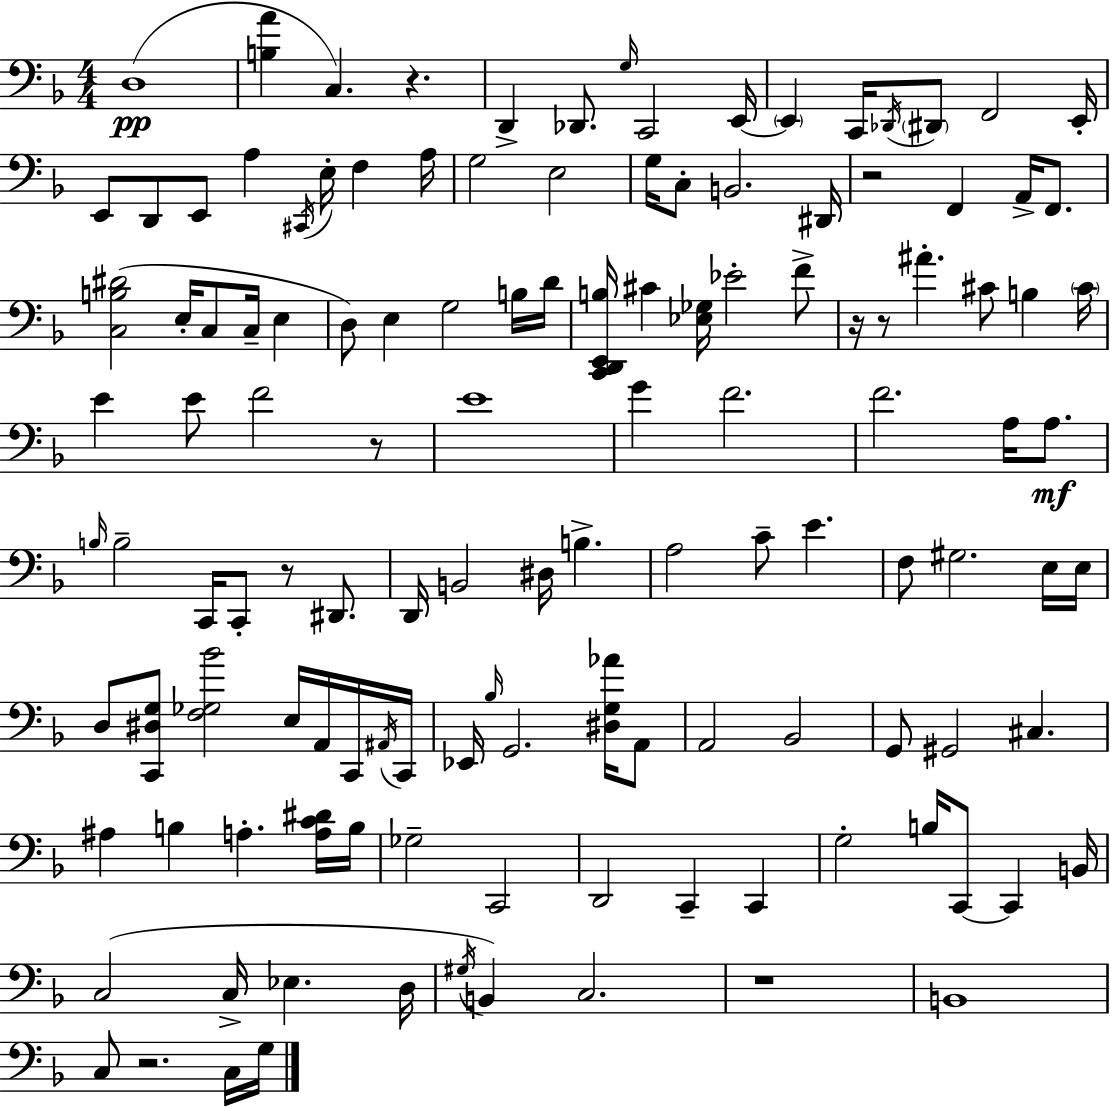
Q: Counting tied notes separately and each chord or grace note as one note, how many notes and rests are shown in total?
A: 127